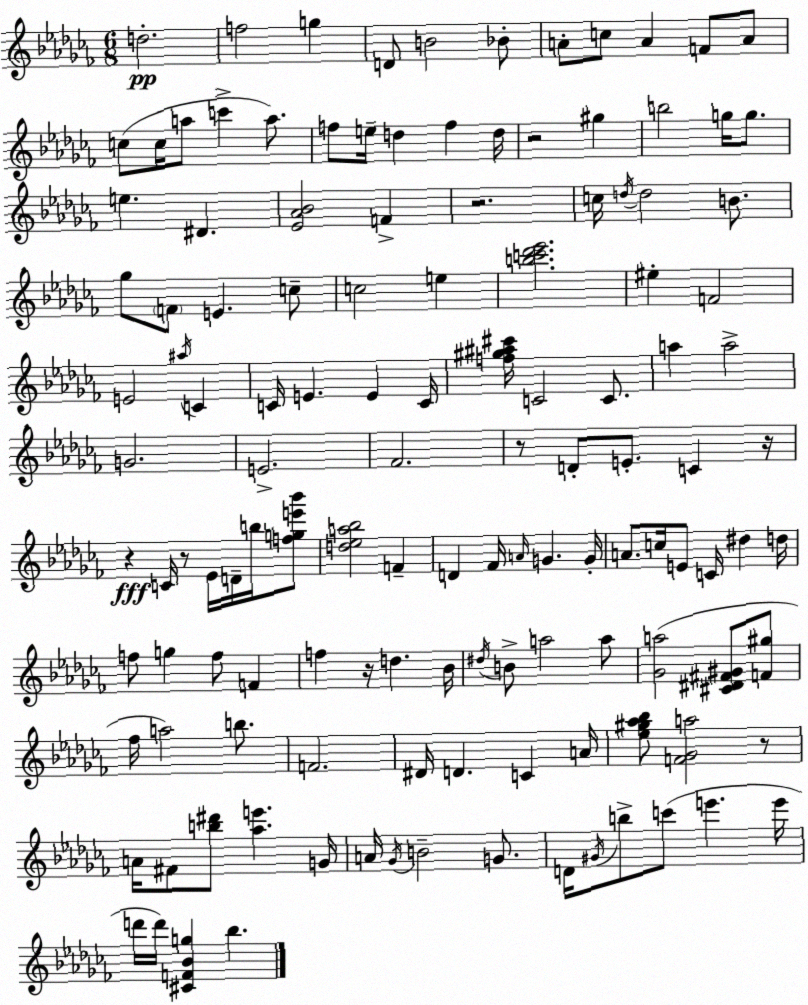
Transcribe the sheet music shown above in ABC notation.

X:1
T:
M:6/8
L:1/8
K:Abm
!pp!.=d6 | =f4 =g2 | =D =B4 ._B | .=A =c =A2 =F =A |
(=c =c/2 =a !accent!=c'2 =a3/2) | =f !tenuto!=e/2 =d2 =f2 =d/2 | z4 ^g2 | =b4 =g/2 =g3/2 |
=e3 ^D3 | [EAB]4 !accent!=F2 | z6 | =c/2 {/=d/2} =d4 =B3/2 |
g =F =E3 !tenuto!=c | =c4 =e2 | [=b=c'd'e']6 | .^e2 =F4 |
=E4 {/^a/2} =C2 | =C/2 =E3 =E2 =C/2 | [=f^g^a^c']/2 =C4 =C3/2 | =a2 !accent!=a4 |
=G6 | !accent!=E6 | F6 | z .=D .=E3/2 =C2 z/2 |
!fff!z2 =C/2 z E/2 !tenuto!=D/2 =b/2 [=f=g=e'_b'] | [=de=ab]4 !tenuto!=F2 | =D2 F/2 {=A/2} =G3 .=G/2 | =A3/2 =c/2 =E =C/2 ^d2 =d/2 |
=f =g2 =f =F2 | =f2 z/2 =d3 B/2 | {/^d/2} !accent!=B =a4 =a | ([G=a]4 [^C^D^F^G] [=F^g] |
f/2 =a4) =b3/2 | =F6 | ^D/2 =D3 =C2 =A/2 | [e^gab] [=F_G=a]4 z |
=A/2 ^F [=b^d'] [_a=e']3 =G/2 | =A/2 {/G/2} !tenuto!=B4 =G3/2 | =D/2 {/^G/2} !accent!=b (=c' =e'3 =e'/2 | =d'/2 =d'/2) [^C=FB=g]2 b3 |]